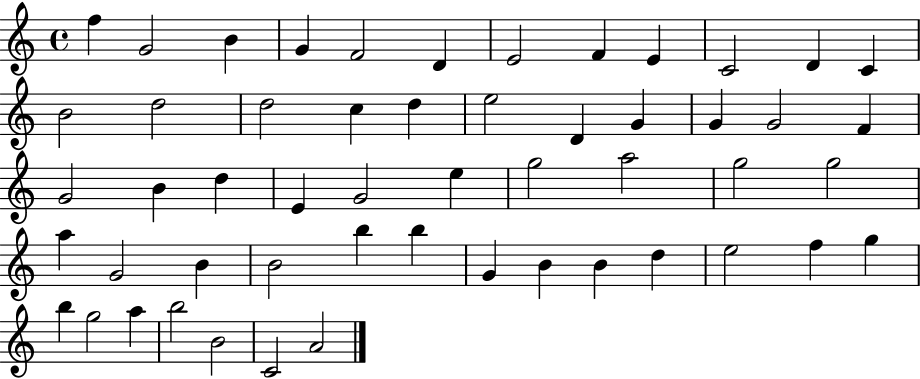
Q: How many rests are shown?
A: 0